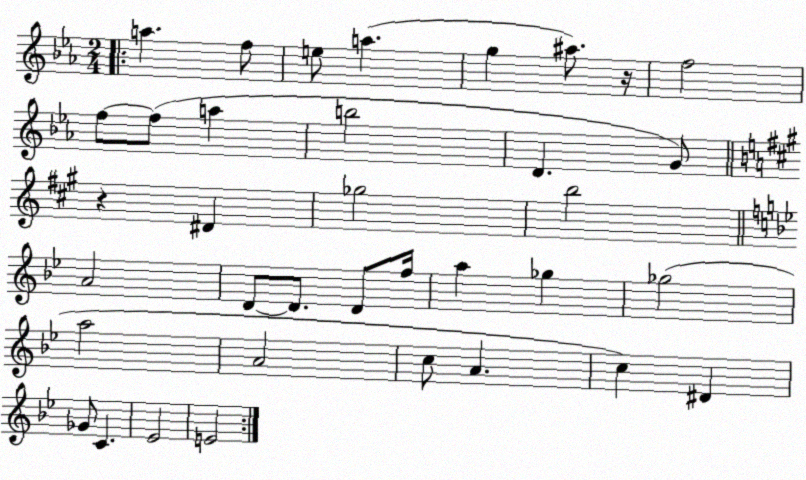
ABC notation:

X:1
T:
M:2/4
L:1/8
K:Eb
|: =a3 f | =e (=a3 | g2 ^a3/2) z/2 | f4 |
f- (f =a2 | =b4 | D3 G) ||
K:A
z2 ^D2 | _g4 | b4 ||
K:Bb
A4 | D- D3/2 D f/2 | a2 _g2 | (_g4 |
a4 | A4 | c A3 | c2) ^D2 |
_G C3 | E4 | =E4 :|